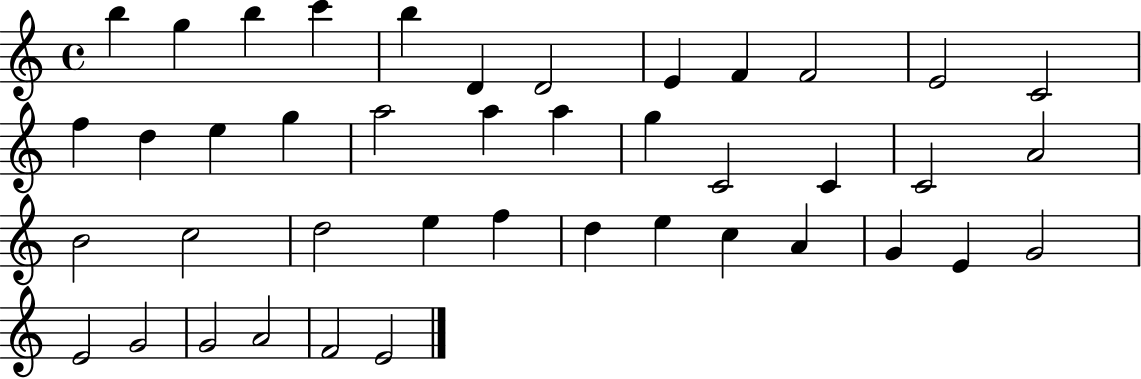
{
  \clef treble
  \time 4/4
  \defaultTimeSignature
  \key c \major
  b''4 g''4 b''4 c'''4 | b''4 d'4 d'2 | e'4 f'4 f'2 | e'2 c'2 | \break f''4 d''4 e''4 g''4 | a''2 a''4 a''4 | g''4 c'2 c'4 | c'2 a'2 | \break b'2 c''2 | d''2 e''4 f''4 | d''4 e''4 c''4 a'4 | g'4 e'4 g'2 | \break e'2 g'2 | g'2 a'2 | f'2 e'2 | \bar "|."
}